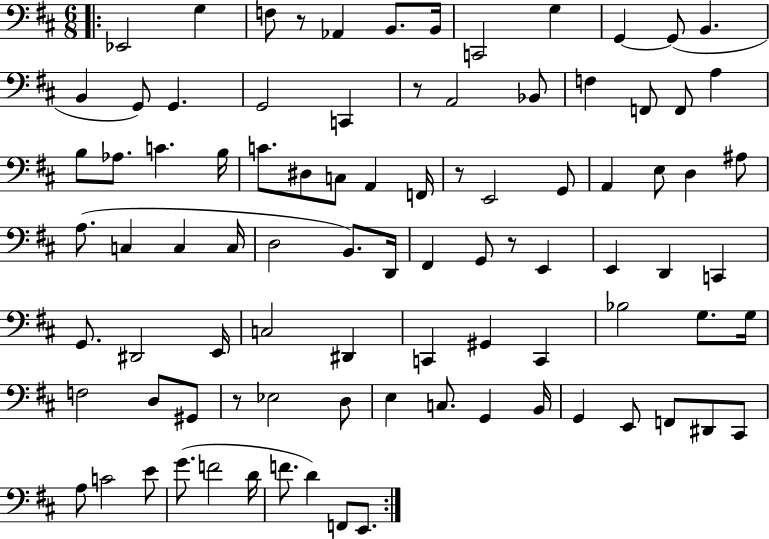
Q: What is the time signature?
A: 6/8